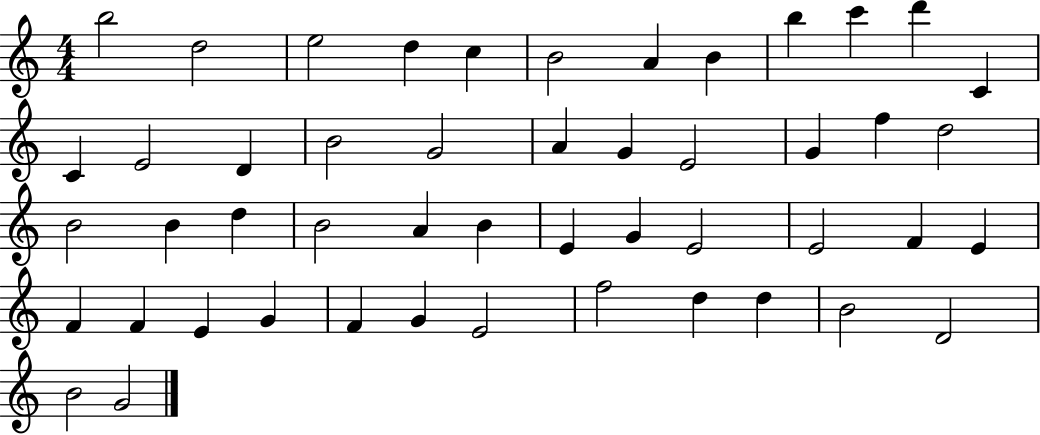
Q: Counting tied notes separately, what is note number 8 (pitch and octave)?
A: B4